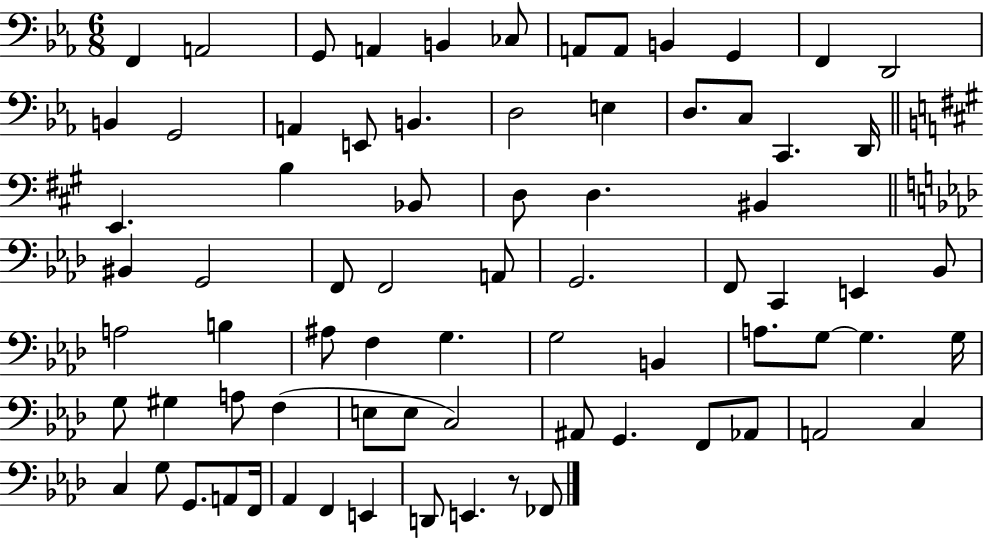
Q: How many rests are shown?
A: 1